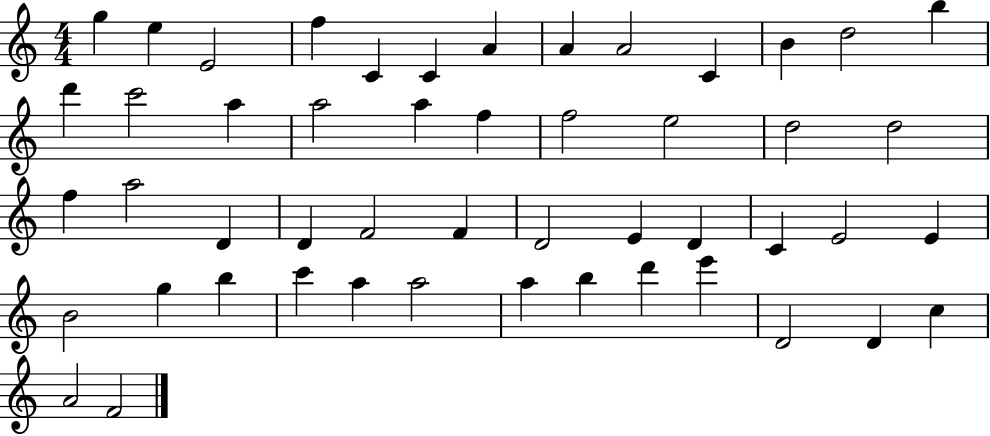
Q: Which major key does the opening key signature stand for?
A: C major